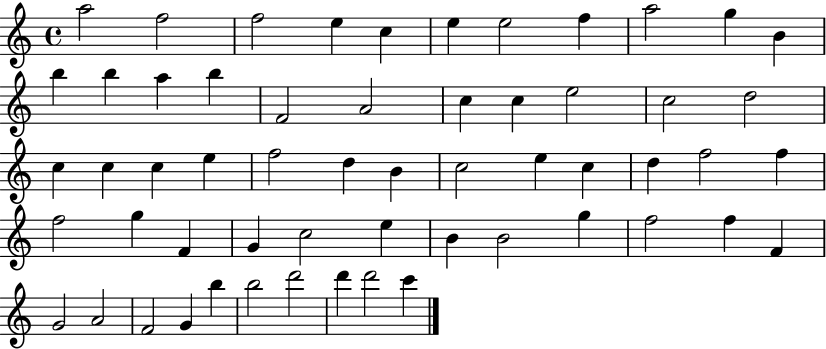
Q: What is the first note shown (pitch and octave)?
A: A5